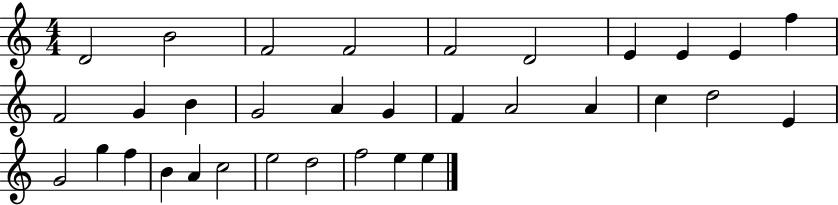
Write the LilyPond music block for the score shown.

{
  \clef treble
  \numericTimeSignature
  \time 4/4
  \key c \major
  d'2 b'2 | f'2 f'2 | f'2 d'2 | e'4 e'4 e'4 f''4 | \break f'2 g'4 b'4 | g'2 a'4 g'4 | f'4 a'2 a'4 | c''4 d''2 e'4 | \break g'2 g''4 f''4 | b'4 a'4 c''2 | e''2 d''2 | f''2 e''4 e''4 | \break \bar "|."
}